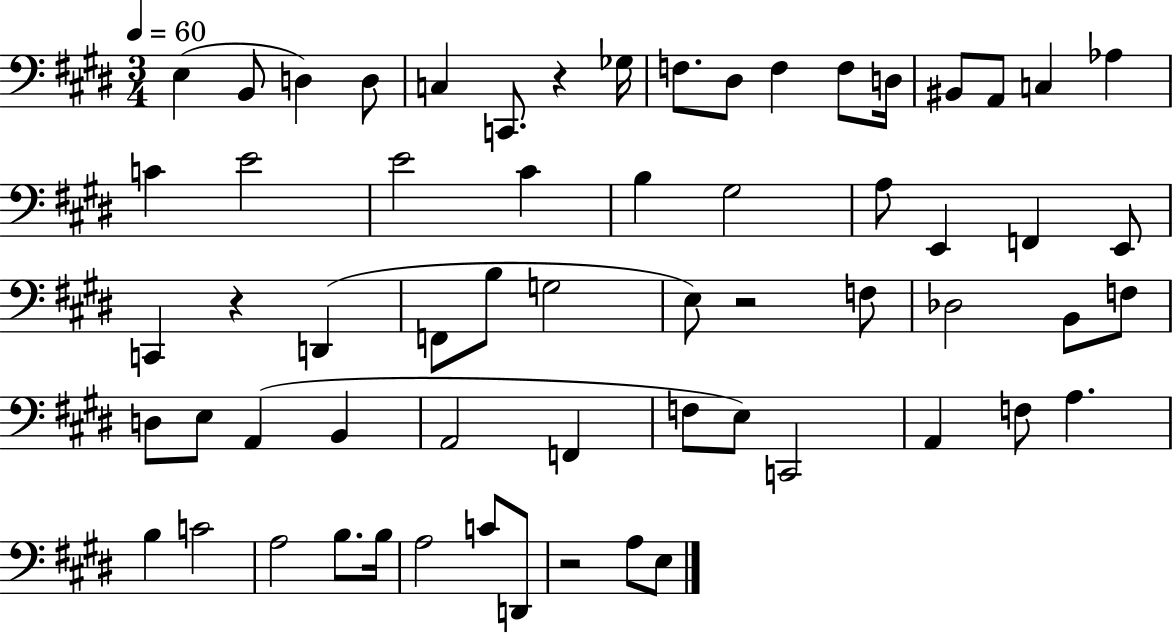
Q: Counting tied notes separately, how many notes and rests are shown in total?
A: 62